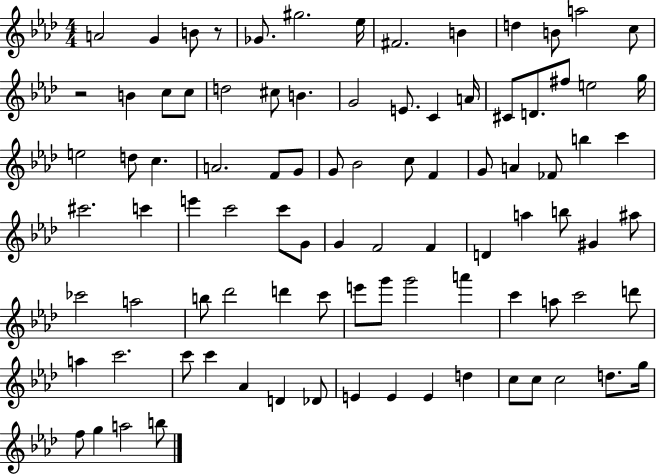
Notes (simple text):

A4/h G4/q B4/e R/e Gb4/e. G#5/h. Eb5/s F#4/h. B4/q D5/q B4/e A5/h C5/e R/h B4/q C5/e C5/e D5/h C#5/e B4/q. G4/h E4/e. C4/q A4/s C#4/e D4/e. F#5/e E5/h G5/s E5/h D5/e C5/q. A4/h. F4/e G4/e G4/e Bb4/h C5/e F4/q G4/e A4/q Fb4/e B5/q C6/q C#6/h. C6/q E6/q C6/h C6/e G4/e G4/q F4/h F4/q D4/q A5/q B5/e G#4/q A#5/e Cb6/h A5/h B5/e Db6/h D6/q C6/e E6/e G6/e G6/h A6/q C6/q A5/e C6/h D6/e A5/q C6/h. C6/e C6/q Ab4/q D4/q Db4/e E4/q E4/q E4/q D5/q C5/e C5/e C5/h D5/e. G5/s F5/e G5/q A5/h B5/e